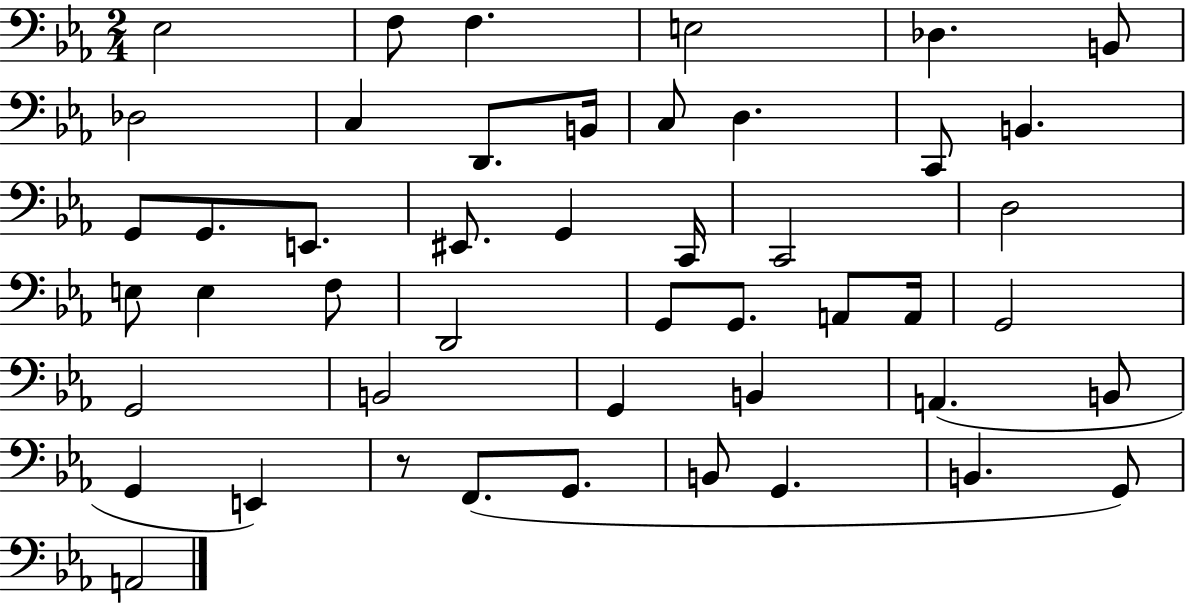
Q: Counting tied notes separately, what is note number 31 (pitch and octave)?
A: G2